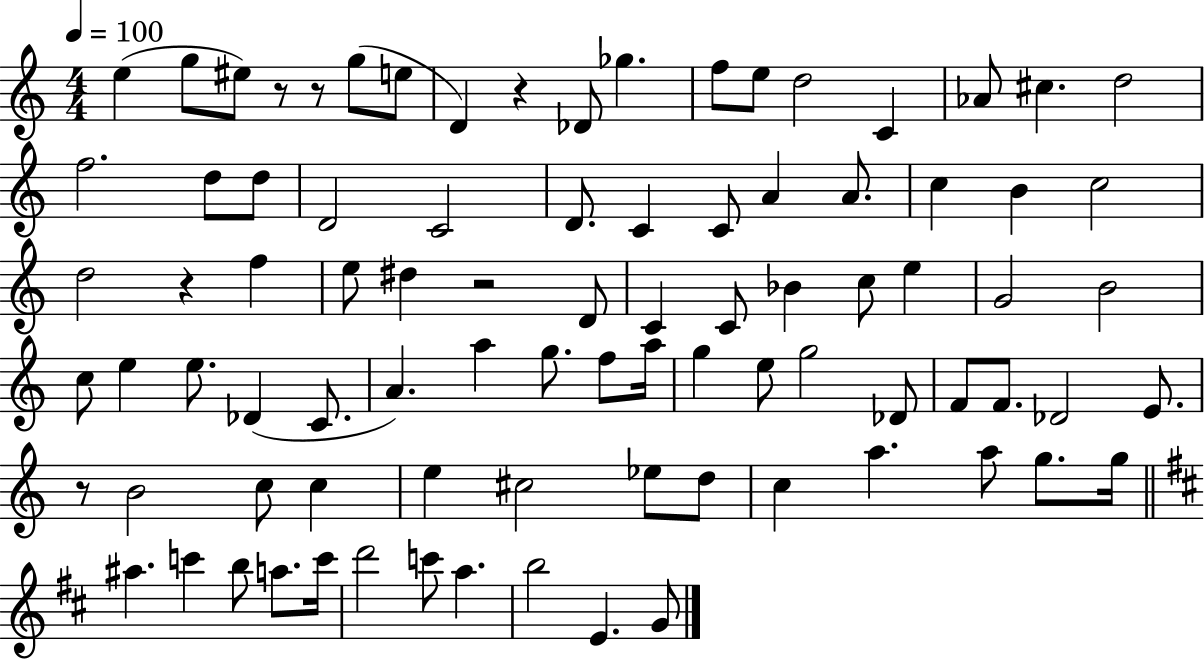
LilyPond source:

{
  \clef treble
  \numericTimeSignature
  \time 4/4
  \key c \major
  \tempo 4 = 100
  e''4( g''8 eis''8) r8 r8 g''8( e''8 | d'4) r4 des'8 ges''4. | f''8 e''8 d''2 c'4 | aes'8 cis''4. d''2 | \break f''2. d''8 d''8 | d'2 c'2 | d'8. c'4 c'8 a'4 a'8. | c''4 b'4 c''2 | \break d''2 r4 f''4 | e''8 dis''4 r2 d'8 | c'4 c'8 bes'4 c''8 e''4 | g'2 b'2 | \break c''8 e''4 e''8. des'4( c'8. | a'4.) a''4 g''8. f''8 a''16 | g''4 e''8 g''2 des'8 | f'8 f'8. des'2 e'8. | \break r8 b'2 c''8 c''4 | e''4 cis''2 ees''8 d''8 | c''4 a''4. a''8 g''8. g''16 | \bar "||" \break \key b \minor ais''4. c'''4 b''8 a''8. c'''16 | d'''2 c'''8 a''4. | b''2 e'4. g'8 | \bar "|."
}